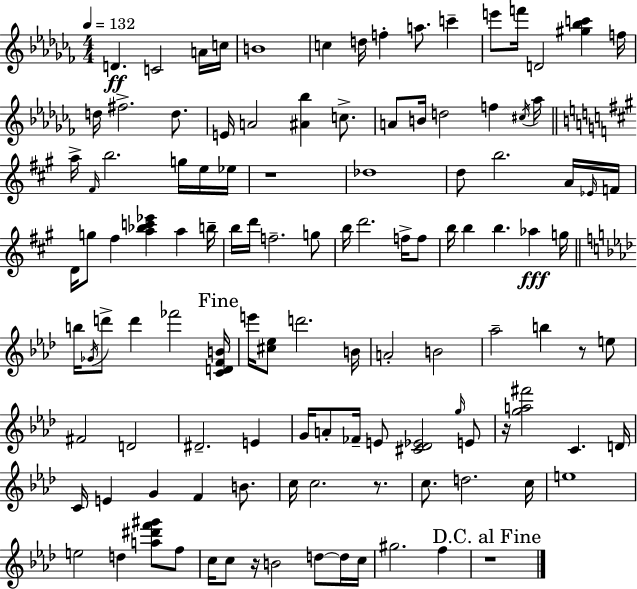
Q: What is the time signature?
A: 4/4